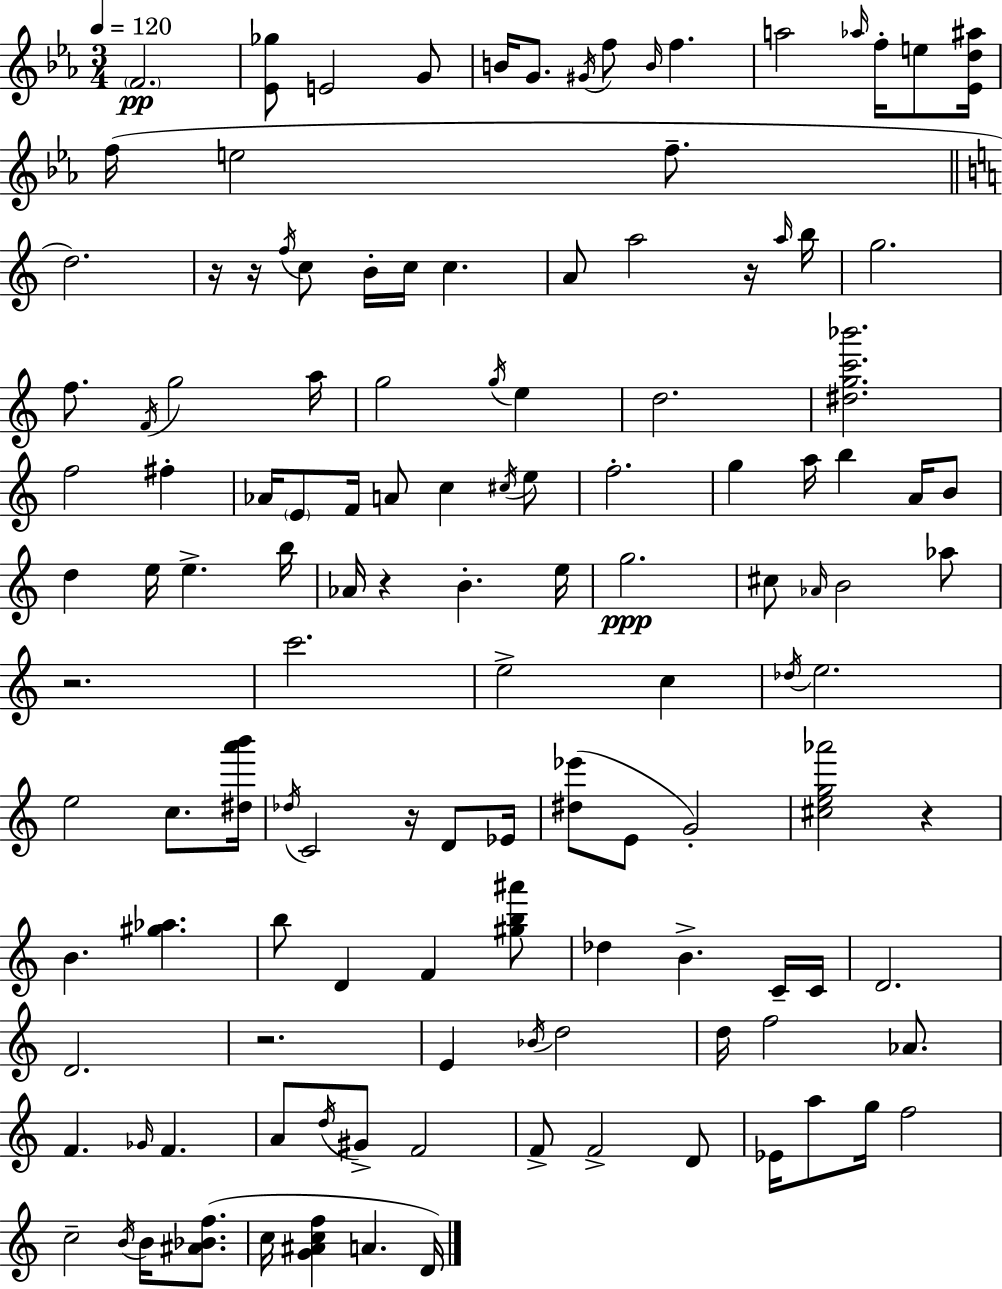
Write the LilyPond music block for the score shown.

{
  \clef treble
  \numericTimeSignature
  \time 3/4
  \key ees \major
  \tempo 4 = 120
  \parenthesize f'2.\pp | <ees' ges''>8 e'2 g'8 | b'16 g'8. \acciaccatura { gis'16 } f''8 \grace { b'16 } f''4. | a''2 \grace { aes''16 } f''16-. e''8 <ees' d'' ais''>16 | \break f''16( e''2 f''8.-- | \bar "||" \break \key a \minor d''2.) | r16 r16 \acciaccatura { f''16 } c''8 b'16-. c''16 c''4. | a'8 a''2 r16 \grace { a''16 } b''16 | g''2. | \break f''8. \acciaccatura { f'16 } g''2 a''16 | g''2 \acciaccatura { g''16 } e''4 | d''2. | <dis'' g'' c''' bes'''>2. | \break f''2 fis''4-. | aes'16 \parenthesize e'8 f'16 a'8 c''4 \acciaccatura { cis''16 } e''8 | f''2.-. | g''4 a''16 b''4 a'16 b'8 | \break d''4 e''16 e''4.-> b''16 | aes'16 r4 b'4.-. e''16 | g''2.\ppp | cis''8 \grace { aes'16 } b'2 aes''8 | \break r2. | c'''2. | e''2-> c''4 | \acciaccatura { des''16 } e''2. | \break e''2 c''8. <dis'' a''' b'''>16 | \acciaccatura { des''16 } c'2 r16 d'8 ees'16 | <dis'' ees'''>8( e'8 g'2-.) | <cis'' e'' g'' aes'''>2 r4 | \break b'4. <gis'' aes''>4. | b''8 d'4 f'4 <gis'' b'' ais'''>8 | des''4 b'4.-> c'16-- c'16 | d'2. | \break d'2. | r2. | e'4 \acciaccatura { bes'16 } d''2 | d''16 f''2 aes'8. | \break f'4. \grace { ges'16 } f'4. | a'8 \acciaccatura { d''16 } gis'8-> f'2 | f'8-> f'2-> d'8 | ees'16 a''8 g''16 f''2 | \break c''2-- \acciaccatura { b'16 } b'16 <ais' bes' f''>8.( | c''16 <g' ais' c'' f''>4 a'4. d'16) | \bar "|."
}